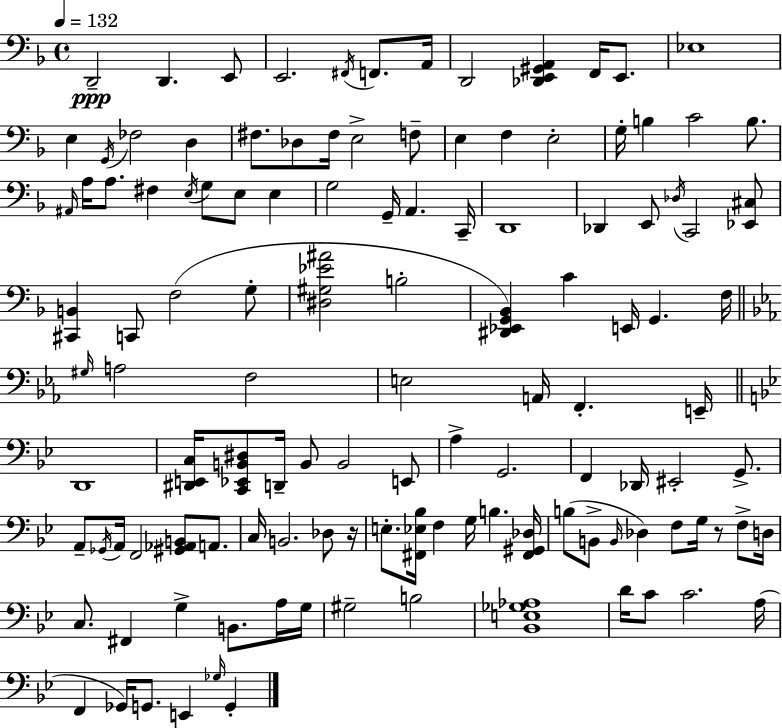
{
  \clef bass
  \time 4/4
  \defaultTimeSignature
  \key d \minor
  \tempo 4 = 132
  d,2--\ppp d,4. e,8 | e,2. \acciaccatura { fis,16 } f,8. a,16 | d,2 <des, e, gis, a,>4 f,16 e,8. | ees1 | \break e4 \acciaccatura { g,16 } fes2 d4 | fis8. des8 fis16 e2-> f8-- | e4 f4 e2-. | g16-. b4 c'2 b8. | \break \grace { ais,16 } a16 a8. fis4 \acciaccatura { e16 } g8 e8 e4 | g2 g,16-- a,4. c,16-- | d,1 | des,4 e,8 \acciaccatura { des16 } c,2 <ees, cis>8 | \break <cis, b,>4 c,8 f2( g8-. | <dis gis ees' ais'>2 b2-. | <dis, ees, g, bes,>4) c'4 e,16 g,4. f16 | \bar "||" \break \key c \minor \grace { gis16 } a2 f2 | e2 a,16 f,4.-. e,16-- | \bar "||" \break \key bes \major d,1 | <dis, e, c>16 <c, ees, b, dis>8 d,16-- b,8 b,2 e,8 | a4-> g,2. | f,4 des,16 eis,2-. g,8.-> | \break a,8-- \acciaccatura { ges,16 } a,16 f,2 <gis, aes, b,>8 a,8. | c16 b,2. des8 r16 | e8.-. <fis, ees bes>16 f4 g16 b4. <fis, gis, des>16 | b8( b,8-> \grace { b,16 } des4) f8 g16 r8 f8-> d16 | \break c8. fis,4 g4-> b,8. a16 g16 | gis2-- b2 | <bes, e ges aes>1 | d'16 c'8 c'2. a16( | \break f,4 ges,16) g,8. e,4 \grace { ges16 } g,4-. | \bar "|."
}